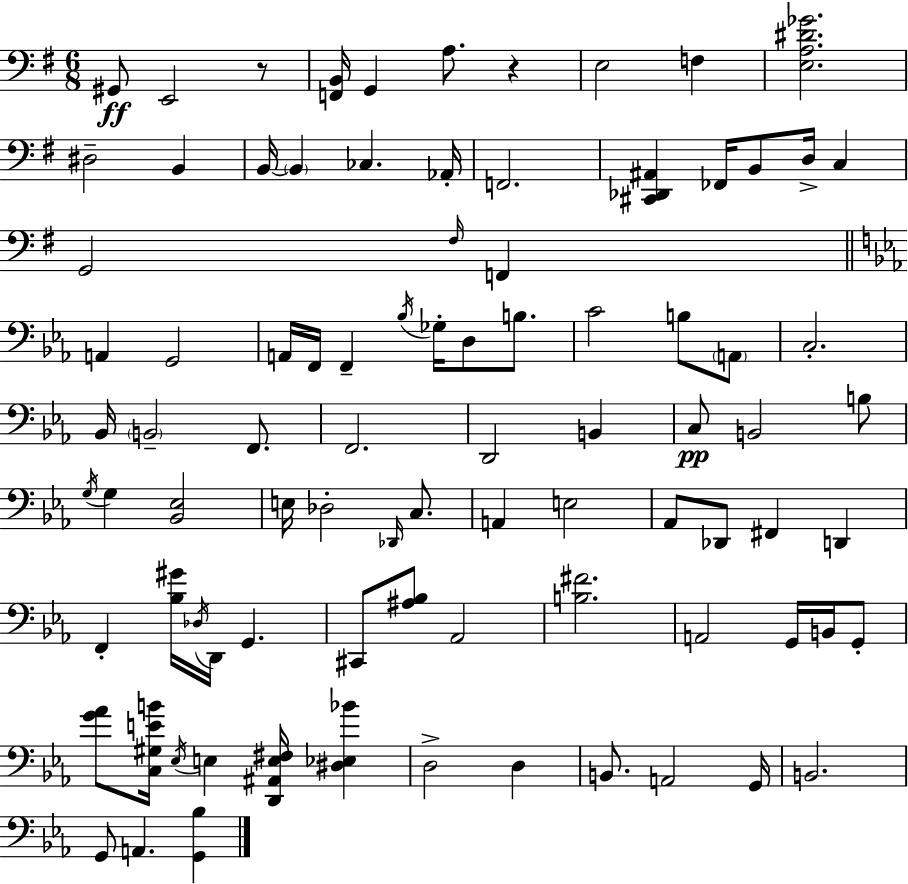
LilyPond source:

{
  \clef bass
  \numericTimeSignature
  \time 6/8
  \key g \major
  gis,8\ff e,2 r8 | <f, b,>16 g,4 a8. r4 | e2 f4 | <e a dis' ges'>2. | \break dis2-- b,4 | b,16~ \parenthesize b,4 ces4. aes,16-. | f,2. | <cis, des, ais,>4 fes,16 b,8 d16-> c4 | \break g,2 \grace { fis16 } f,4 | \bar "||" \break \key c \minor a,4 g,2 | a,16 f,16 f,4-- \acciaccatura { bes16 } ges16-. d8 b8. | c'2 b8 \parenthesize a,8 | c2.-. | \break bes,16 \parenthesize b,2-- f,8. | f,2. | d,2 b,4 | c8\pp b,2 b8 | \break \acciaccatura { g16 } g4 <bes, ees>2 | e16 des2-. \grace { des,16 } c8. | a,4 e2 | aes,8 des,8 fis,4 d,4 | \break f,4-. <bes gis'>16 \acciaccatura { des16 } d,16 g,4. | cis,8 <ais bes>8 aes,2 | <b fis'>2. | a,2 g,16 b,16 g,8-. | \break <g' aes'>8 <c gis e' b'>16 \acciaccatura { ees16 } e4 <d, ais, e fis>16 <dis ees bes'>4 | d2-> d4 | b,8. a,2 g,16 | b,2. | \break g,8 a,4. <g, bes>4 | \bar "|."
}